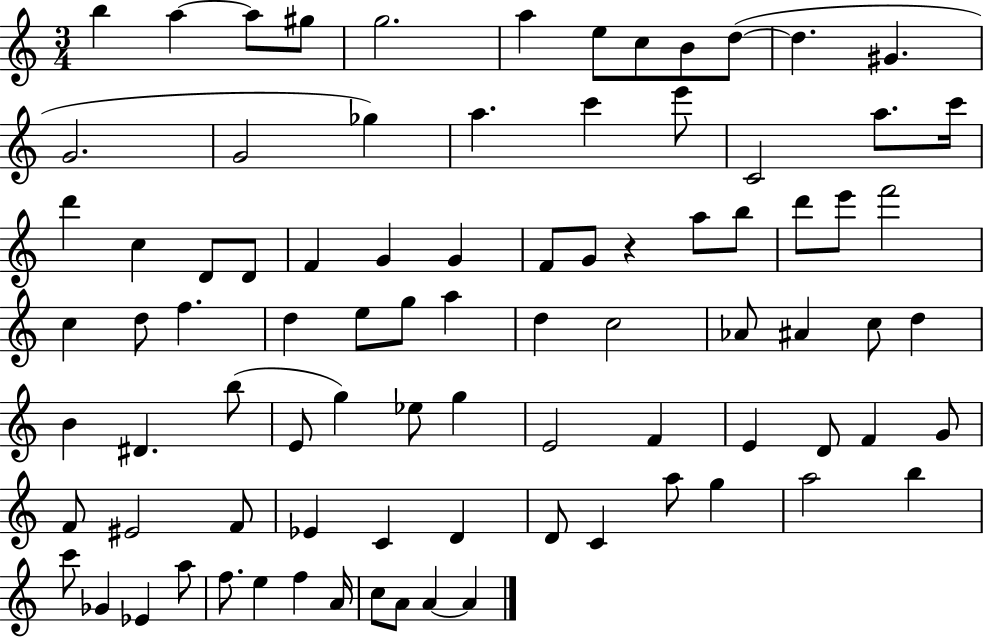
{
  \clef treble
  \numericTimeSignature
  \time 3/4
  \key c \major
  b''4 a''4~ a''8 gis''8 | g''2. | a''4 e''8 c''8 b'8 d''8~( | d''4. gis'4. | \break g'2. | g'2 ges''4) | a''4. c'''4 e'''8 | c'2 a''8. c'''16 | \break d'''4 c''4 d'8 d'8 | f'4 g'4 g'4 | f'8 g'8 r4 a''8 b''8 | d'''8 e'''8 f'''2 | \break c''4 d''8 f''4. | d''4 e''8 g''8 a''4 | d''4 c''2 | aes'8 ais'4 c''8 d''4 | \break b'4 dis'4. b''8( | e'8 g''4) ees''8 g''4 | e'2 f'4 | e'4 d'8 f'4 g'8 | \break f'8 eis'2 f'8 | ees'4 c'4 d'4 | d'8 c'4 a''8 g''4 | a''2 b''4 | \break c'''8 ges'4 ees'4 a''8 | f''8. e''4 f''4 a'16 | c''8 a'8 a'4~ a'4 | \bar "|."
}